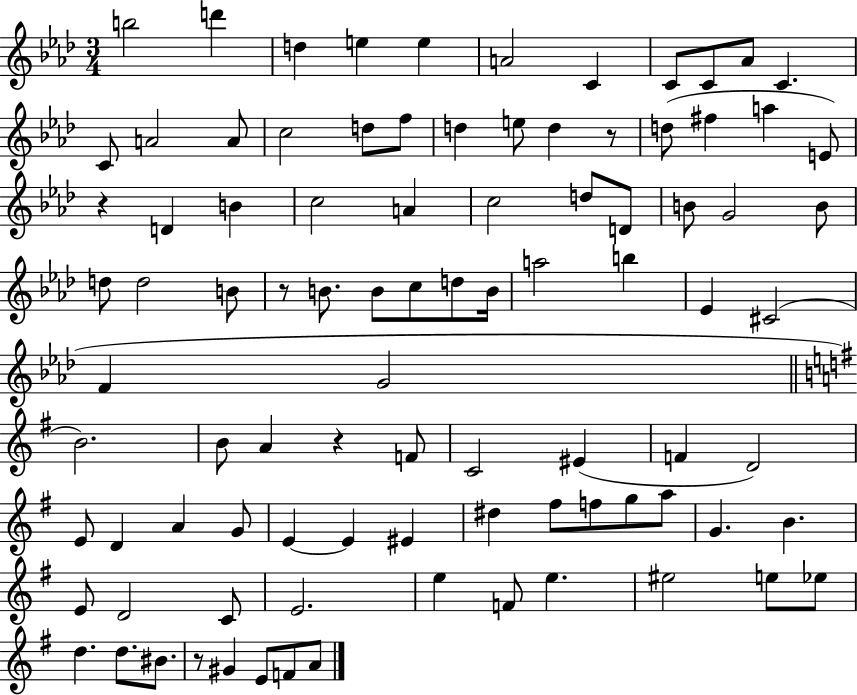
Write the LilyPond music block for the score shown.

{
  \clef treble
  \numericTimeSignature
  \time 3/4
  \key aes \major
  b''2 d'''4 | d''4 e''4 e''4 | a'2 c'4 | c'8 c'8 aes'8 c'4. | \break c'8 a'2 a'8 | c''2 d''8 f''8 | d''4 e''8 d''4 r8 | d''8( fis''4 a''4 e'8) | \break r4 d'4 b'4 | c''2 a'4 | c''2 d''8 d'8 | b'8 g'2 b'8 | \break d''8 d''2 b'8 | r8 b'8. b'8 c''8 d''8 b'16 | a''2 b''4 | ees'4 cis'2( | \break f'4 g'2 | \bar "||" \break \key g \major b'2.) | b'8 a'4 r4 f'8 | c'2 eis'4( | f'4 d'2) | \break e'8 d'4 a'4 g'8 | e'4~ e'4 eis'4 | dis''4 fis''8 f''8 g''8 a''8 | g'4. b'4. | \break e'8 d'2 c'8 | e'2. | e''4 f'8 e''4. | eis''2 e''8 ees''8 | \break d''4. d''8. bis'8. | r8 gis'4 e'8 f'8 a'8 | \bar "|."
}